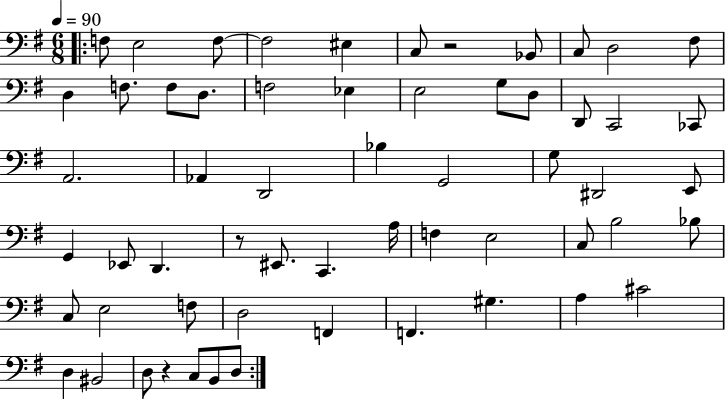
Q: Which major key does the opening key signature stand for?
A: G major